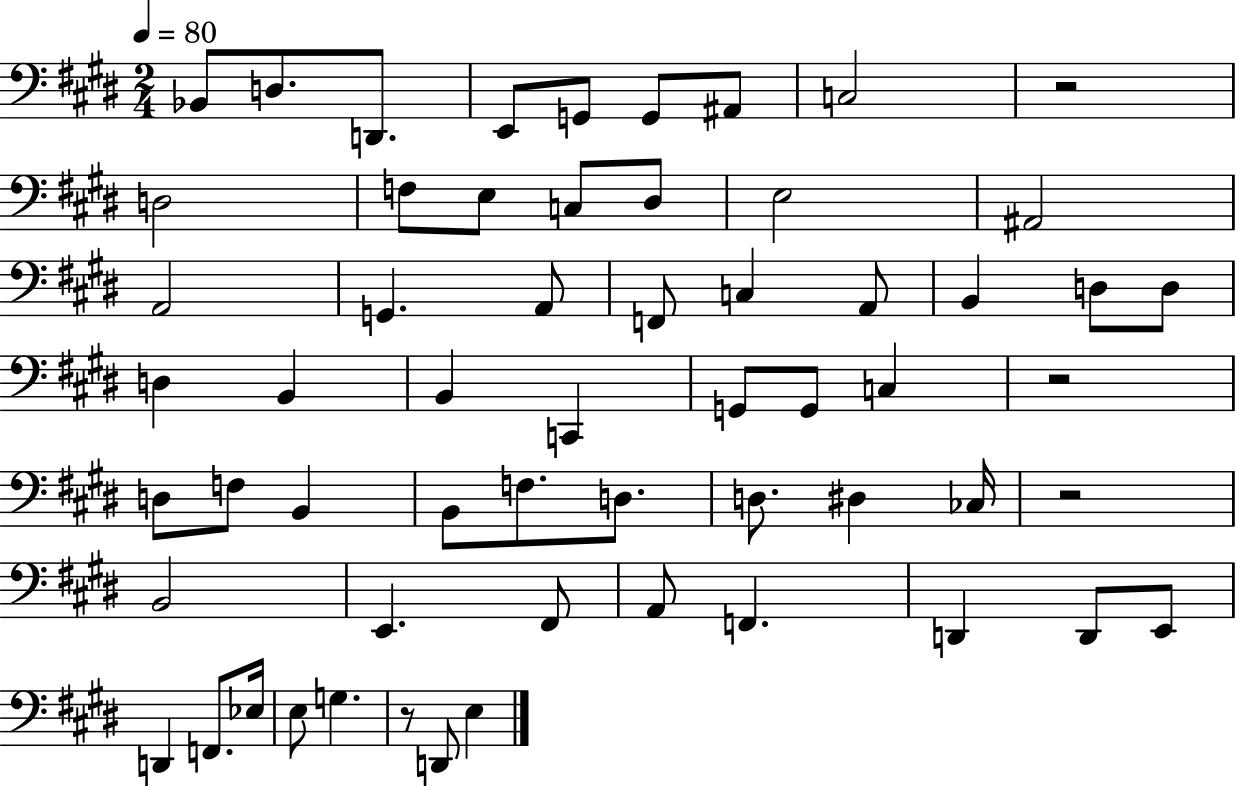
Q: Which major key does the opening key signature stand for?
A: E major